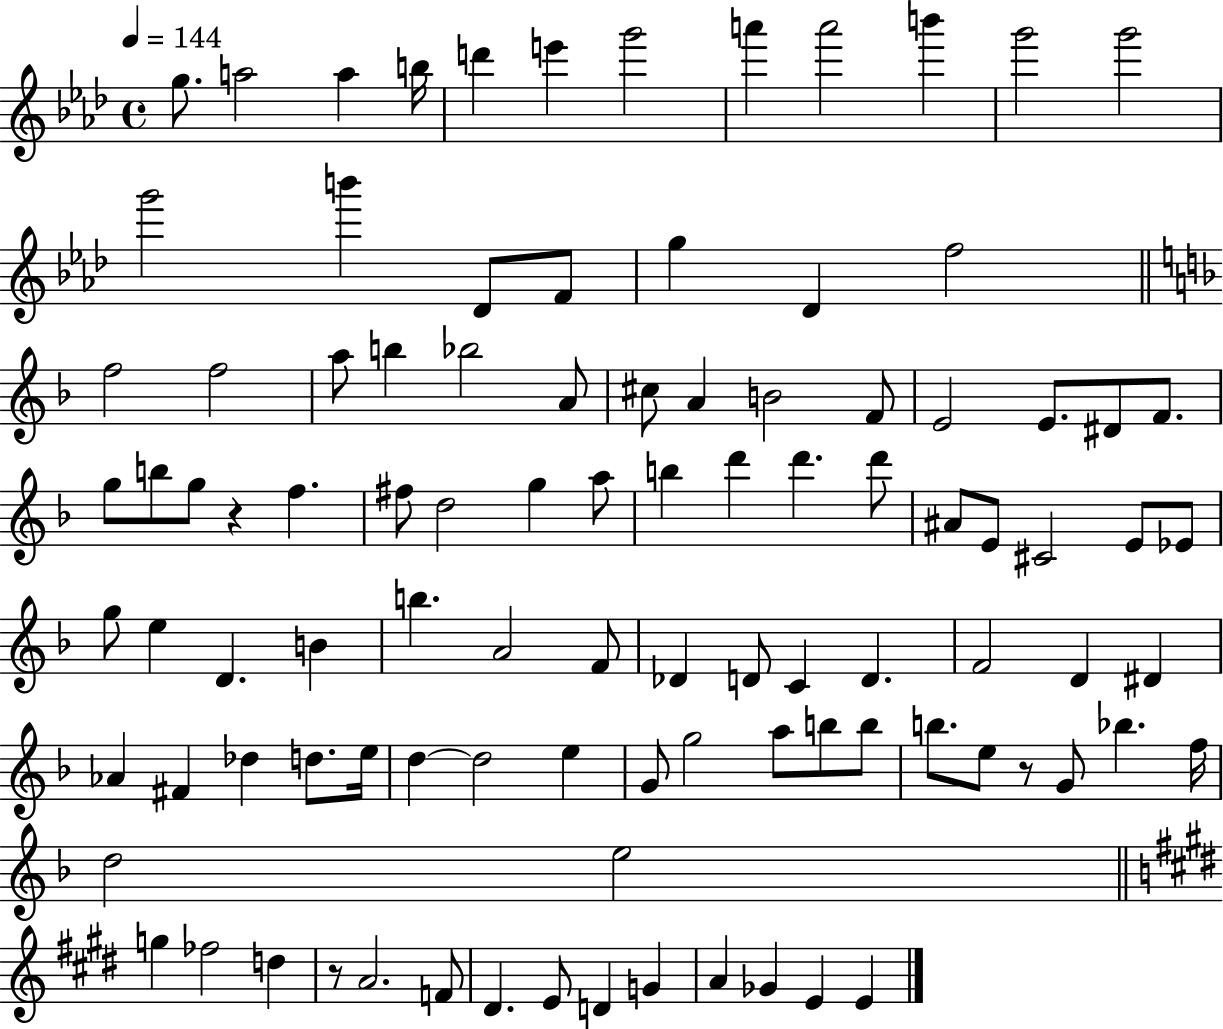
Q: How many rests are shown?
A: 3